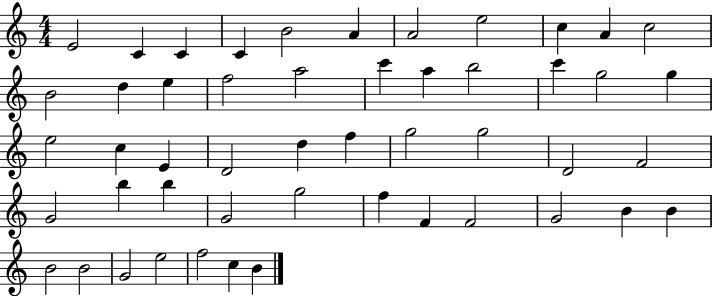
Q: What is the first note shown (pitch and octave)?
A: E4